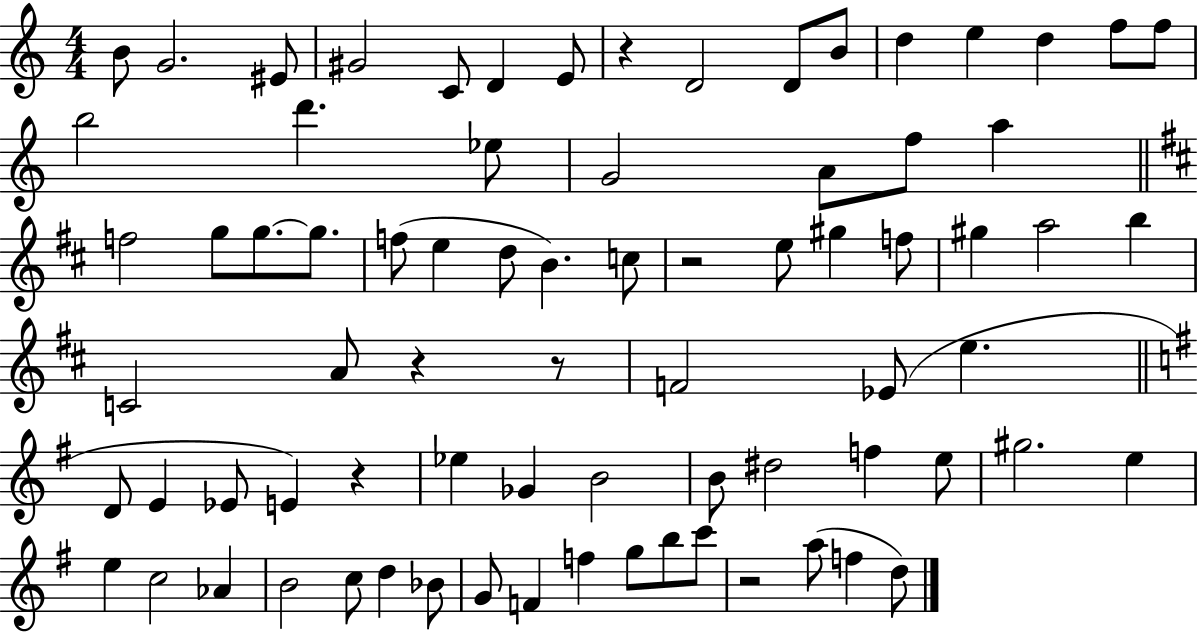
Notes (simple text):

B4/e G4/h. E#4/e G#4/h C4/e D4/q E4/e R/q D4/h D4/e B4/e D5/q E5/q D5/q F5/e F5/e B5/h D6/q. Eb5/e G4/h A4/e F5/e A5/q F5/h G5/e G5/e. G5/e. F5/e E5/q D5/e B4/q. C5/e R/h E5/e G#5/q F5/e G#5/q A5/h B5/q C4/h A4/e R/q R/e F4/h Eb4/e E5/q. D4/e E4/q Eb4/e E4/q R/q Eb5/q Gb4/q B4/h B4/e D#5/h F5/q E5/e G#5/h. E5/q E5/q C5/h Ab4/q B4/h C5/e D5/q Bb4/e G4/e F4/q F5/q G5/e B5/e C6/e R/h A5/e F5/q D5/e